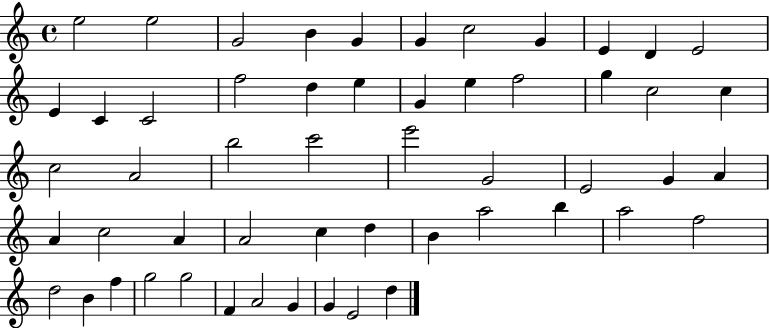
X:1
T:
M:C
L:1/8
K:C
e4 e4 | G4 B2 G2 | G2 c4 G2 | E2 D2 E4 |
E2 C2 C4 | f4 d2 e2 | G2 e2 f4 | g2 c4 c2 |
c4 A4 | b4 c'4 | e'4 G4 | E4 G2 A2 |
A2 c4 A2 | A4 c2 d2 | B2 a4 b2 | a4 f4 |
d4 B2 f2 | g4 g4 | F2 A4 G2 | G2 E4 d2 |]